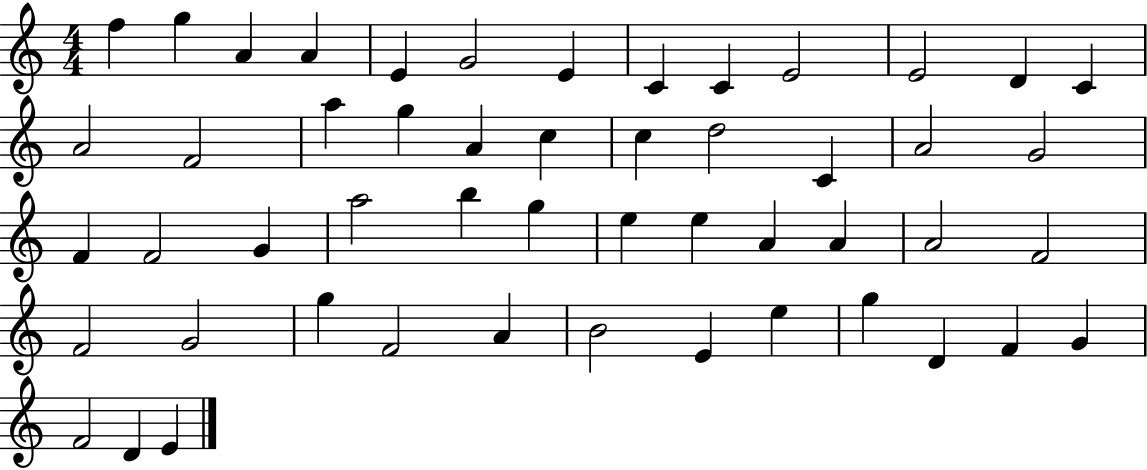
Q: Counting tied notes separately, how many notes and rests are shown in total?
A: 51